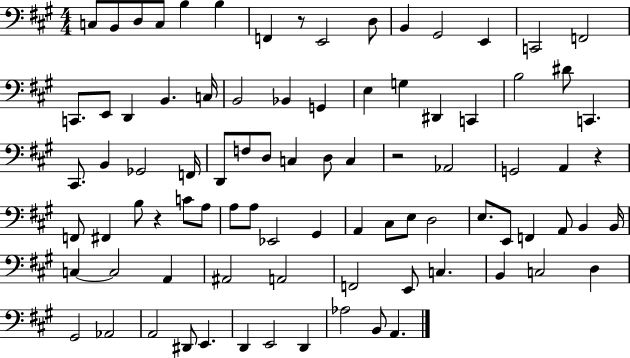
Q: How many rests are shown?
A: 4